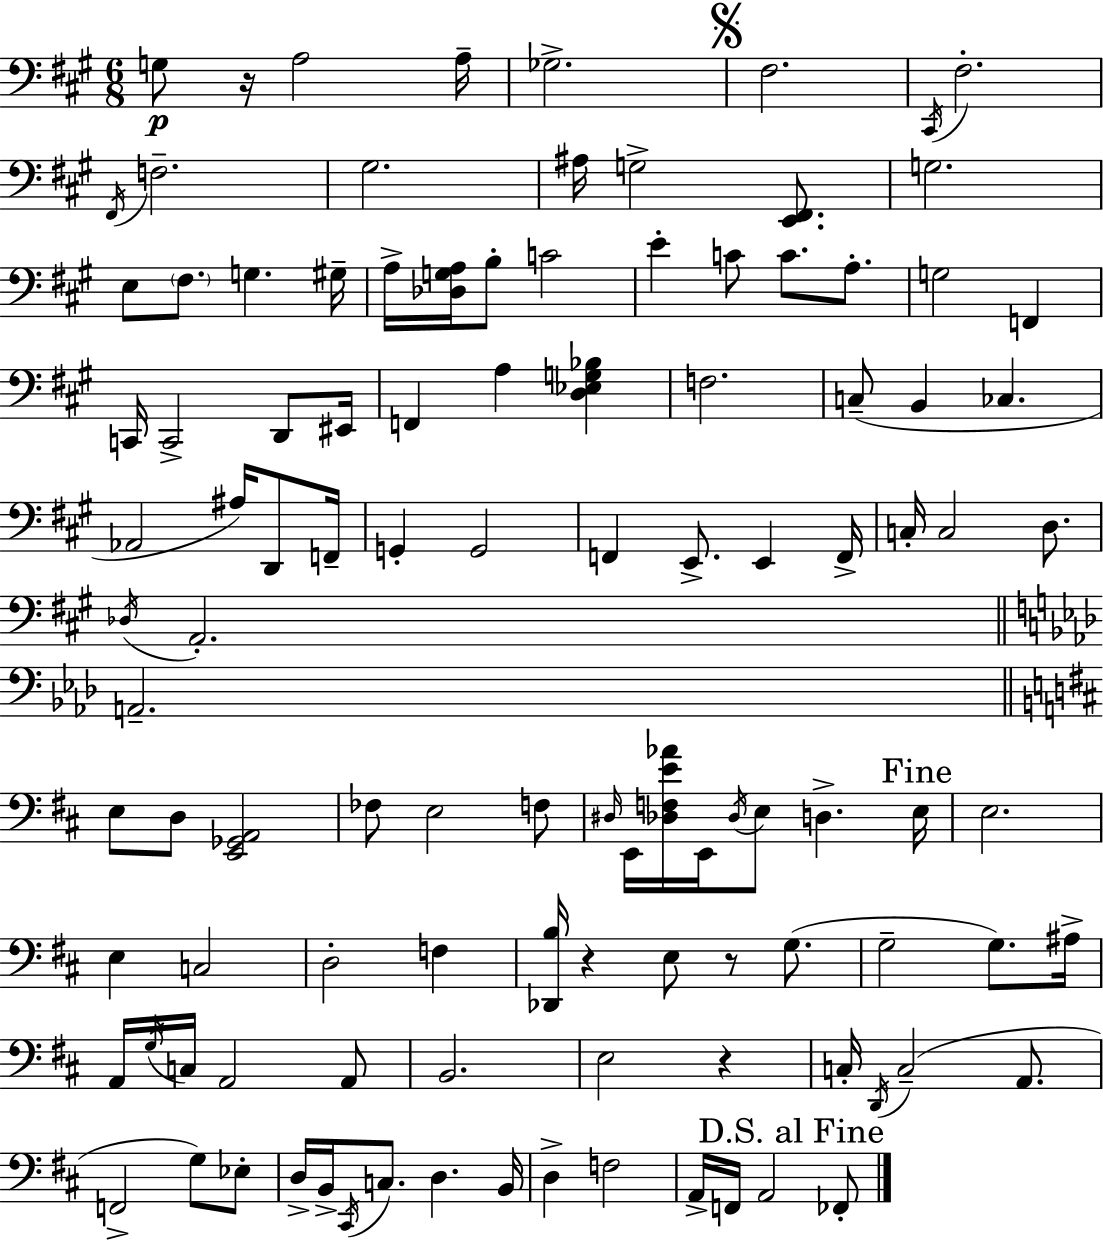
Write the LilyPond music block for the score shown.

{
  \clef bass
  \numericTimeSignature
  \time 6/8
  \key a \major
  g8\p r16 a2 a16-- | ges2.-> | \mark \markup { \musicglyph "scripts.segno" } fis2. | \acciaccatura { cis,16 } fis2.-. | \break \acciaccatura { fis,16 } f2.-- | gis2. | ais16 g2-> <e, fis,>8. | g2. | \break e8 \parenthesize fis8. g4. gis16-- | a16-> <des g a>16 b8-. c'2 | e'4-. c'8 c'8. a8.-. | g2 f,4 | \break c,16 c,2-> d,8 eis,16 | f,4 a4 <d ees g bes>4 | f2. | c8--( b,4 ces4. | \break aes,2 ais16) d,8 f,16-- | g,4-. g,2 | f,4 e,8.-> e,4 f,16-> | c16-. c2 d8. | \break \acciaccatura { des16 } a,2.-. | \bar "||" \break \key f \minor a,2.-- | \bar "||" \break \key d \major e8 d8 <e, ges, a,>2 | fes8 e2 f8 | \grace { dis16 } e,16 <des f e' aes'>16 e,16 \acciaccatura { des16 } e8 d4.-> e16 | \once \override Score.RehearsalMark.break-visibility = #begin-of-line-invisible \once \override Score.RehearsalMark.self-alignment-X = #RIGHT \mark "Fine" e2. | \break e4 c2 | d2-. f4 | <des, b>16 r4 e8 r8 g8.( | g2-- g8.) ais16-> | \break a,16 \acciaccatura { g16 } c16 a,2 a,8 | b,2. | e2 r4 | c16-. \acciaccatura { d,16 }( c2-- a,8. | \break f,2-> g8) ees8-. | d16-> b,16-> \acciaccatura { cis,16 } c8. d4. b,16 | d4-> f2 | a,16-> f,16 a,2 fes,8-. | \break \once \override Score.RehearsalMark.break-visibility = #begin-of-line-invisible \once \override Score.RehearsalMark.self-alignment-X = #RIGHT \mark "D.S. al Fine" \bar "|."
}